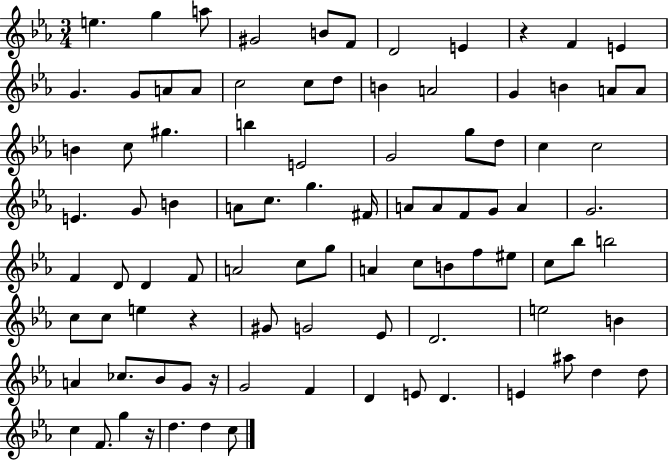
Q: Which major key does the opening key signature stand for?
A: Eb major